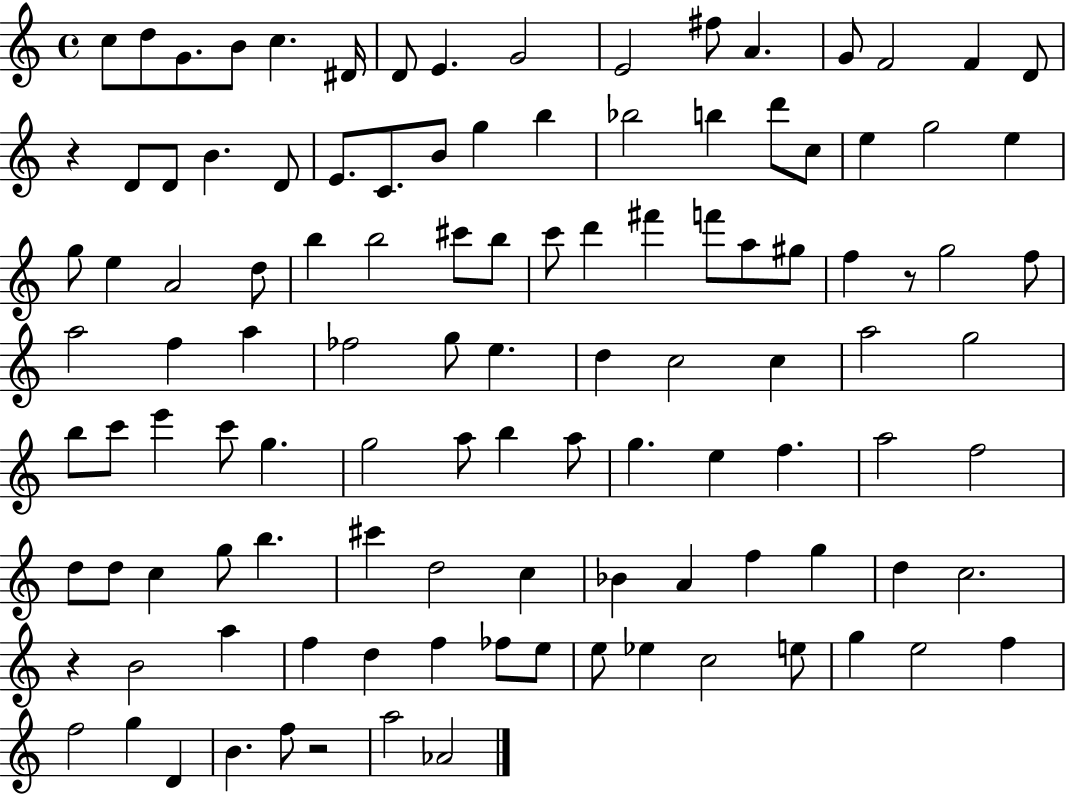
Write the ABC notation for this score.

X:1
T:
M:C
L:1/8
K:C
c d G3/2 B c3 ^D/2 | D E3 G4 | E4 ^f A3 | G F4 F2 D |
z2 D D B3 D | E3/2 C3/2 B g2 b2 | _b4 =b2 d' c | e2 g4 e2 |
g e2 A4 d | b2 b4 ^c' b | c' d'2 ^f'2 =f' a ^g | f2 z g4 f |
a4 f2 a2 | _f4 g e3 | d2 c4 c2 | a4 g4 |
b c' e'2 c' g3 | g4 a b2 a | g3 e2 f3 | a4 f4 |
d d c2 g b3 | ^c'2 d4 =c2 | _B2 A2 f2 g2 | d2 c6 |
z2 B4 a2 | f2 d2 f2 _f e | e _e2 c4 =e | g2 e4 f2 |
f4 g2 D2 | B3 f z4 | a4 _A4 |]